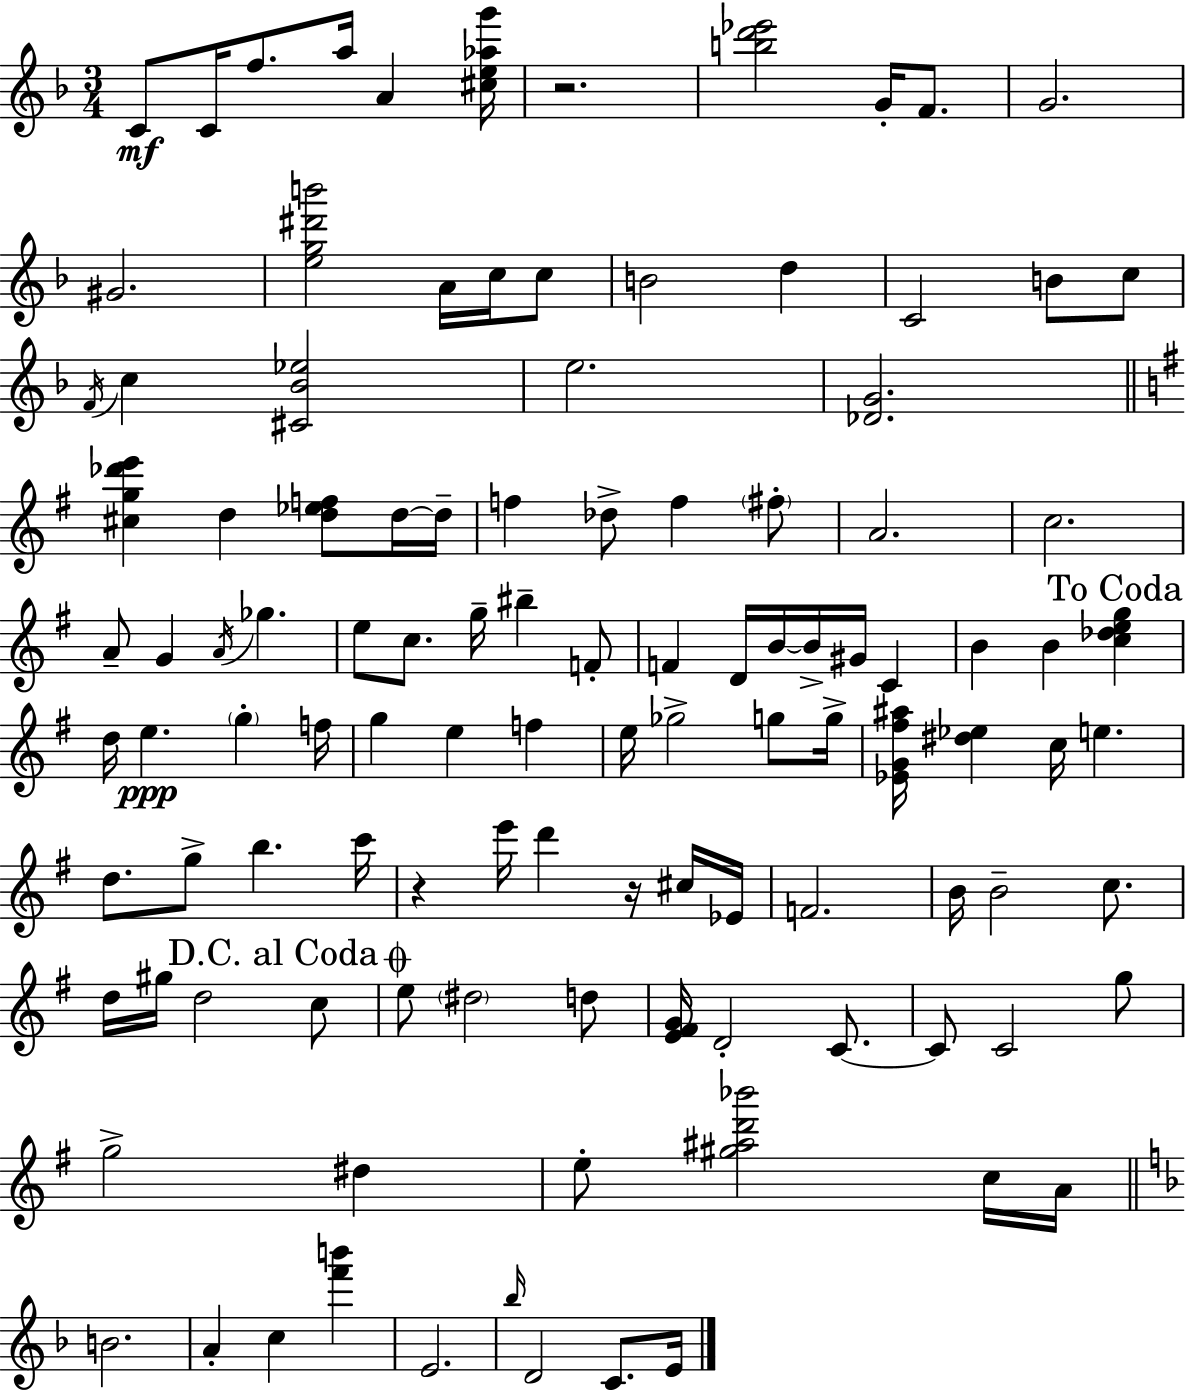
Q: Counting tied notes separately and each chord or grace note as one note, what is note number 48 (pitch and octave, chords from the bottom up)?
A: B4